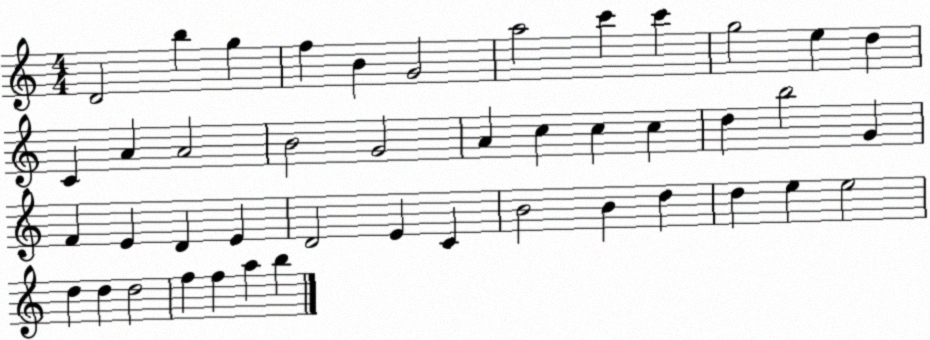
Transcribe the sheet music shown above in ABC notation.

X:1
T:
M:4/4
L:1/8
K:C
D4 b2 g2 | f2 B2 G4 | a4 c'2 c'2 | g4 e2 d2 |
C2 A2 A4 | B4 G4 | A2 c2 c2 c2 | d2 b4 G2 |
F2 E2 D2 E2 | D4 E2 C2 | B4 B2 d2 | d2 e2 e4 |
d2 d2 d4 | f2 f2 a2 b2 |]